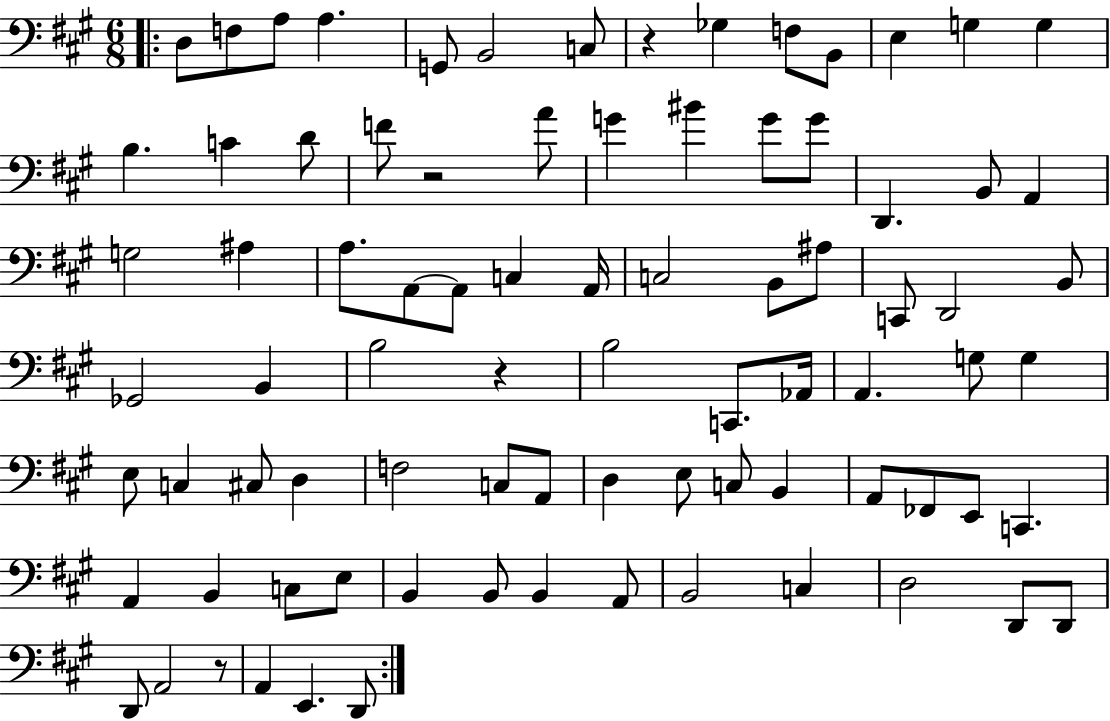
{
  \clef bass
  \numericTimeSignature
  \time 6/8
  \key a \major
  \repeat volta 2 { \bar ".|:" d8 f8 a8 a4. | g,8 b,2 c8 | r4 ges4 f8 b,8 | e4 g4 g4 | \break b4. c'4 d'8 | f'8 r2 a'8 | g'4 bis'4 g'8 g'8 | d,4. b,8 a,4 | \break g2 ais4 | a8. a,8~ a,8 c4 a,16 | c2 b,8 ais8 | c,8 d,2 b,8 | \break ges,2 b,4 | b2 r4 | b2 c,8. aes,16 | a,4. g8 g4 | \break e8 c4 cis8 d4 | f2 c8 a,8 | d4 e8 c8 b,4 | a,8 fes,8 e,8 c,4. | \break a,4 b,4 c8 e8 | b,4 b,8 b,4 a,8 | b,2 c4 | d2 d,8 d,8 | \break d,8 a,2 r8 | a,4 e,4. d,8 | }
}